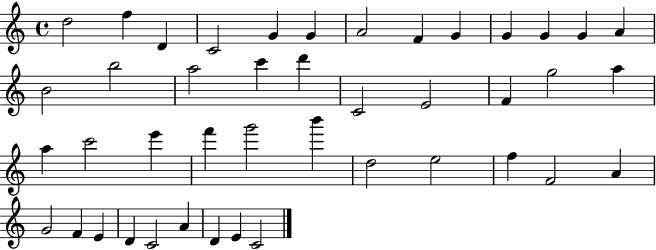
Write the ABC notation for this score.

X:1
T:
M:C
L:1/8
K:C
d4 f2 D2 | C4 G2 G2 | A4 F2 G2 | G2 G2 G2 A2 |
B4 b4 | a4 c'2 d'2 | C4 E4 | F2 g4 a2 |
a2 c'4 e'2 | f'2 g'4 b'2 | d4 e4 | f2 F4 A2 |
G4 F2 E2 | D2 C4 A2 | D2 E2 C4 |]